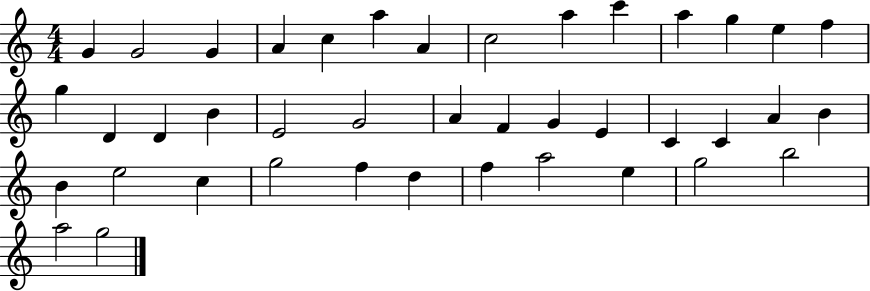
G4/q G4/h G4/q A4/q C5/q A5/q A4/q C5/h A5/q C6/q A5/q G5/q E5/q F5/q G5/q D4/q D4/q B4/q E4/h G4/h A4/q F4/q G4/q E4/q C4/q C4/q A4/q B4/q B4/q E5/h C5/q G5/h F5/q D5/q F5/q A5/h E5/q G5/h B5/h A5/h G5/h